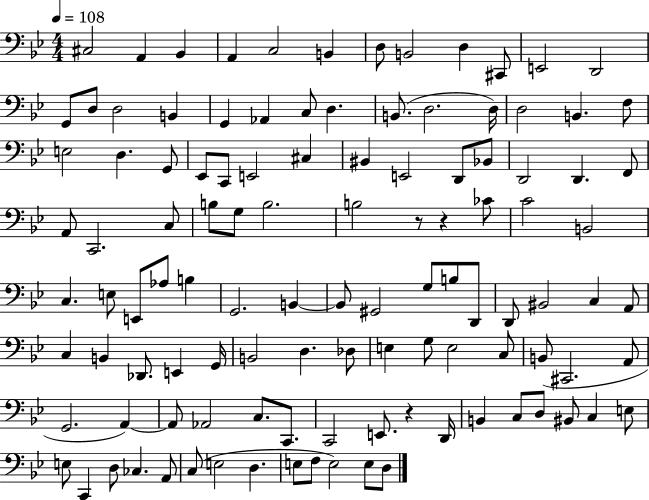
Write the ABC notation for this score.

X:1
T:
M:4/4
L:1/8
Q:1/4=108
K:Bb clef=bass
^C,4 A,,2 B,,2 | A,,2 C,4 =B,,2 | D, =B,,4 D,2 ^C,, | =E,,4 D,,4 |
G,, D, D,4 =B,,2 | G,,2 _A,,2 C, D,3 | (=B,,3/2 D,6 D,/2) | D,4 =B,,3 F, |
=E,4 D,3 G,, | E,, C,, =E,,4 ^C,2 | ^B,,2 =E,,4 D,, _B,, | D,,4 D,,3 F,, |
A,, C,,6 C, | =B, G, =B,6 | =B,4 z z2 _C | C4 =B,,4 |
C,3 =E, =E,, _A, =B,2 | G,,6 =B,,2- | =B,, ^G,,4 =G, =B, D,, | D,, ^B,,4 C,2 A,, |
C,2 =B,,2 _D,,3/2 =E,,2 G,,/2 | =B,,4 D,3 _D, | =E,2 G, =E,4 C, | (=B,, ^C,,6 A,, |
G,,6 A,,2-) | A,, _A,,4 C,3/2 C,,3/2 | C,,4 =E,,3/2 z2 D,,/2 | =B,,2 C, D, ^B,, C,2 =E, |
=E, C,,2 D, _C,3 A,, | (C, =E,4 D,3 | =E, F, =E,4) =E, D, |]